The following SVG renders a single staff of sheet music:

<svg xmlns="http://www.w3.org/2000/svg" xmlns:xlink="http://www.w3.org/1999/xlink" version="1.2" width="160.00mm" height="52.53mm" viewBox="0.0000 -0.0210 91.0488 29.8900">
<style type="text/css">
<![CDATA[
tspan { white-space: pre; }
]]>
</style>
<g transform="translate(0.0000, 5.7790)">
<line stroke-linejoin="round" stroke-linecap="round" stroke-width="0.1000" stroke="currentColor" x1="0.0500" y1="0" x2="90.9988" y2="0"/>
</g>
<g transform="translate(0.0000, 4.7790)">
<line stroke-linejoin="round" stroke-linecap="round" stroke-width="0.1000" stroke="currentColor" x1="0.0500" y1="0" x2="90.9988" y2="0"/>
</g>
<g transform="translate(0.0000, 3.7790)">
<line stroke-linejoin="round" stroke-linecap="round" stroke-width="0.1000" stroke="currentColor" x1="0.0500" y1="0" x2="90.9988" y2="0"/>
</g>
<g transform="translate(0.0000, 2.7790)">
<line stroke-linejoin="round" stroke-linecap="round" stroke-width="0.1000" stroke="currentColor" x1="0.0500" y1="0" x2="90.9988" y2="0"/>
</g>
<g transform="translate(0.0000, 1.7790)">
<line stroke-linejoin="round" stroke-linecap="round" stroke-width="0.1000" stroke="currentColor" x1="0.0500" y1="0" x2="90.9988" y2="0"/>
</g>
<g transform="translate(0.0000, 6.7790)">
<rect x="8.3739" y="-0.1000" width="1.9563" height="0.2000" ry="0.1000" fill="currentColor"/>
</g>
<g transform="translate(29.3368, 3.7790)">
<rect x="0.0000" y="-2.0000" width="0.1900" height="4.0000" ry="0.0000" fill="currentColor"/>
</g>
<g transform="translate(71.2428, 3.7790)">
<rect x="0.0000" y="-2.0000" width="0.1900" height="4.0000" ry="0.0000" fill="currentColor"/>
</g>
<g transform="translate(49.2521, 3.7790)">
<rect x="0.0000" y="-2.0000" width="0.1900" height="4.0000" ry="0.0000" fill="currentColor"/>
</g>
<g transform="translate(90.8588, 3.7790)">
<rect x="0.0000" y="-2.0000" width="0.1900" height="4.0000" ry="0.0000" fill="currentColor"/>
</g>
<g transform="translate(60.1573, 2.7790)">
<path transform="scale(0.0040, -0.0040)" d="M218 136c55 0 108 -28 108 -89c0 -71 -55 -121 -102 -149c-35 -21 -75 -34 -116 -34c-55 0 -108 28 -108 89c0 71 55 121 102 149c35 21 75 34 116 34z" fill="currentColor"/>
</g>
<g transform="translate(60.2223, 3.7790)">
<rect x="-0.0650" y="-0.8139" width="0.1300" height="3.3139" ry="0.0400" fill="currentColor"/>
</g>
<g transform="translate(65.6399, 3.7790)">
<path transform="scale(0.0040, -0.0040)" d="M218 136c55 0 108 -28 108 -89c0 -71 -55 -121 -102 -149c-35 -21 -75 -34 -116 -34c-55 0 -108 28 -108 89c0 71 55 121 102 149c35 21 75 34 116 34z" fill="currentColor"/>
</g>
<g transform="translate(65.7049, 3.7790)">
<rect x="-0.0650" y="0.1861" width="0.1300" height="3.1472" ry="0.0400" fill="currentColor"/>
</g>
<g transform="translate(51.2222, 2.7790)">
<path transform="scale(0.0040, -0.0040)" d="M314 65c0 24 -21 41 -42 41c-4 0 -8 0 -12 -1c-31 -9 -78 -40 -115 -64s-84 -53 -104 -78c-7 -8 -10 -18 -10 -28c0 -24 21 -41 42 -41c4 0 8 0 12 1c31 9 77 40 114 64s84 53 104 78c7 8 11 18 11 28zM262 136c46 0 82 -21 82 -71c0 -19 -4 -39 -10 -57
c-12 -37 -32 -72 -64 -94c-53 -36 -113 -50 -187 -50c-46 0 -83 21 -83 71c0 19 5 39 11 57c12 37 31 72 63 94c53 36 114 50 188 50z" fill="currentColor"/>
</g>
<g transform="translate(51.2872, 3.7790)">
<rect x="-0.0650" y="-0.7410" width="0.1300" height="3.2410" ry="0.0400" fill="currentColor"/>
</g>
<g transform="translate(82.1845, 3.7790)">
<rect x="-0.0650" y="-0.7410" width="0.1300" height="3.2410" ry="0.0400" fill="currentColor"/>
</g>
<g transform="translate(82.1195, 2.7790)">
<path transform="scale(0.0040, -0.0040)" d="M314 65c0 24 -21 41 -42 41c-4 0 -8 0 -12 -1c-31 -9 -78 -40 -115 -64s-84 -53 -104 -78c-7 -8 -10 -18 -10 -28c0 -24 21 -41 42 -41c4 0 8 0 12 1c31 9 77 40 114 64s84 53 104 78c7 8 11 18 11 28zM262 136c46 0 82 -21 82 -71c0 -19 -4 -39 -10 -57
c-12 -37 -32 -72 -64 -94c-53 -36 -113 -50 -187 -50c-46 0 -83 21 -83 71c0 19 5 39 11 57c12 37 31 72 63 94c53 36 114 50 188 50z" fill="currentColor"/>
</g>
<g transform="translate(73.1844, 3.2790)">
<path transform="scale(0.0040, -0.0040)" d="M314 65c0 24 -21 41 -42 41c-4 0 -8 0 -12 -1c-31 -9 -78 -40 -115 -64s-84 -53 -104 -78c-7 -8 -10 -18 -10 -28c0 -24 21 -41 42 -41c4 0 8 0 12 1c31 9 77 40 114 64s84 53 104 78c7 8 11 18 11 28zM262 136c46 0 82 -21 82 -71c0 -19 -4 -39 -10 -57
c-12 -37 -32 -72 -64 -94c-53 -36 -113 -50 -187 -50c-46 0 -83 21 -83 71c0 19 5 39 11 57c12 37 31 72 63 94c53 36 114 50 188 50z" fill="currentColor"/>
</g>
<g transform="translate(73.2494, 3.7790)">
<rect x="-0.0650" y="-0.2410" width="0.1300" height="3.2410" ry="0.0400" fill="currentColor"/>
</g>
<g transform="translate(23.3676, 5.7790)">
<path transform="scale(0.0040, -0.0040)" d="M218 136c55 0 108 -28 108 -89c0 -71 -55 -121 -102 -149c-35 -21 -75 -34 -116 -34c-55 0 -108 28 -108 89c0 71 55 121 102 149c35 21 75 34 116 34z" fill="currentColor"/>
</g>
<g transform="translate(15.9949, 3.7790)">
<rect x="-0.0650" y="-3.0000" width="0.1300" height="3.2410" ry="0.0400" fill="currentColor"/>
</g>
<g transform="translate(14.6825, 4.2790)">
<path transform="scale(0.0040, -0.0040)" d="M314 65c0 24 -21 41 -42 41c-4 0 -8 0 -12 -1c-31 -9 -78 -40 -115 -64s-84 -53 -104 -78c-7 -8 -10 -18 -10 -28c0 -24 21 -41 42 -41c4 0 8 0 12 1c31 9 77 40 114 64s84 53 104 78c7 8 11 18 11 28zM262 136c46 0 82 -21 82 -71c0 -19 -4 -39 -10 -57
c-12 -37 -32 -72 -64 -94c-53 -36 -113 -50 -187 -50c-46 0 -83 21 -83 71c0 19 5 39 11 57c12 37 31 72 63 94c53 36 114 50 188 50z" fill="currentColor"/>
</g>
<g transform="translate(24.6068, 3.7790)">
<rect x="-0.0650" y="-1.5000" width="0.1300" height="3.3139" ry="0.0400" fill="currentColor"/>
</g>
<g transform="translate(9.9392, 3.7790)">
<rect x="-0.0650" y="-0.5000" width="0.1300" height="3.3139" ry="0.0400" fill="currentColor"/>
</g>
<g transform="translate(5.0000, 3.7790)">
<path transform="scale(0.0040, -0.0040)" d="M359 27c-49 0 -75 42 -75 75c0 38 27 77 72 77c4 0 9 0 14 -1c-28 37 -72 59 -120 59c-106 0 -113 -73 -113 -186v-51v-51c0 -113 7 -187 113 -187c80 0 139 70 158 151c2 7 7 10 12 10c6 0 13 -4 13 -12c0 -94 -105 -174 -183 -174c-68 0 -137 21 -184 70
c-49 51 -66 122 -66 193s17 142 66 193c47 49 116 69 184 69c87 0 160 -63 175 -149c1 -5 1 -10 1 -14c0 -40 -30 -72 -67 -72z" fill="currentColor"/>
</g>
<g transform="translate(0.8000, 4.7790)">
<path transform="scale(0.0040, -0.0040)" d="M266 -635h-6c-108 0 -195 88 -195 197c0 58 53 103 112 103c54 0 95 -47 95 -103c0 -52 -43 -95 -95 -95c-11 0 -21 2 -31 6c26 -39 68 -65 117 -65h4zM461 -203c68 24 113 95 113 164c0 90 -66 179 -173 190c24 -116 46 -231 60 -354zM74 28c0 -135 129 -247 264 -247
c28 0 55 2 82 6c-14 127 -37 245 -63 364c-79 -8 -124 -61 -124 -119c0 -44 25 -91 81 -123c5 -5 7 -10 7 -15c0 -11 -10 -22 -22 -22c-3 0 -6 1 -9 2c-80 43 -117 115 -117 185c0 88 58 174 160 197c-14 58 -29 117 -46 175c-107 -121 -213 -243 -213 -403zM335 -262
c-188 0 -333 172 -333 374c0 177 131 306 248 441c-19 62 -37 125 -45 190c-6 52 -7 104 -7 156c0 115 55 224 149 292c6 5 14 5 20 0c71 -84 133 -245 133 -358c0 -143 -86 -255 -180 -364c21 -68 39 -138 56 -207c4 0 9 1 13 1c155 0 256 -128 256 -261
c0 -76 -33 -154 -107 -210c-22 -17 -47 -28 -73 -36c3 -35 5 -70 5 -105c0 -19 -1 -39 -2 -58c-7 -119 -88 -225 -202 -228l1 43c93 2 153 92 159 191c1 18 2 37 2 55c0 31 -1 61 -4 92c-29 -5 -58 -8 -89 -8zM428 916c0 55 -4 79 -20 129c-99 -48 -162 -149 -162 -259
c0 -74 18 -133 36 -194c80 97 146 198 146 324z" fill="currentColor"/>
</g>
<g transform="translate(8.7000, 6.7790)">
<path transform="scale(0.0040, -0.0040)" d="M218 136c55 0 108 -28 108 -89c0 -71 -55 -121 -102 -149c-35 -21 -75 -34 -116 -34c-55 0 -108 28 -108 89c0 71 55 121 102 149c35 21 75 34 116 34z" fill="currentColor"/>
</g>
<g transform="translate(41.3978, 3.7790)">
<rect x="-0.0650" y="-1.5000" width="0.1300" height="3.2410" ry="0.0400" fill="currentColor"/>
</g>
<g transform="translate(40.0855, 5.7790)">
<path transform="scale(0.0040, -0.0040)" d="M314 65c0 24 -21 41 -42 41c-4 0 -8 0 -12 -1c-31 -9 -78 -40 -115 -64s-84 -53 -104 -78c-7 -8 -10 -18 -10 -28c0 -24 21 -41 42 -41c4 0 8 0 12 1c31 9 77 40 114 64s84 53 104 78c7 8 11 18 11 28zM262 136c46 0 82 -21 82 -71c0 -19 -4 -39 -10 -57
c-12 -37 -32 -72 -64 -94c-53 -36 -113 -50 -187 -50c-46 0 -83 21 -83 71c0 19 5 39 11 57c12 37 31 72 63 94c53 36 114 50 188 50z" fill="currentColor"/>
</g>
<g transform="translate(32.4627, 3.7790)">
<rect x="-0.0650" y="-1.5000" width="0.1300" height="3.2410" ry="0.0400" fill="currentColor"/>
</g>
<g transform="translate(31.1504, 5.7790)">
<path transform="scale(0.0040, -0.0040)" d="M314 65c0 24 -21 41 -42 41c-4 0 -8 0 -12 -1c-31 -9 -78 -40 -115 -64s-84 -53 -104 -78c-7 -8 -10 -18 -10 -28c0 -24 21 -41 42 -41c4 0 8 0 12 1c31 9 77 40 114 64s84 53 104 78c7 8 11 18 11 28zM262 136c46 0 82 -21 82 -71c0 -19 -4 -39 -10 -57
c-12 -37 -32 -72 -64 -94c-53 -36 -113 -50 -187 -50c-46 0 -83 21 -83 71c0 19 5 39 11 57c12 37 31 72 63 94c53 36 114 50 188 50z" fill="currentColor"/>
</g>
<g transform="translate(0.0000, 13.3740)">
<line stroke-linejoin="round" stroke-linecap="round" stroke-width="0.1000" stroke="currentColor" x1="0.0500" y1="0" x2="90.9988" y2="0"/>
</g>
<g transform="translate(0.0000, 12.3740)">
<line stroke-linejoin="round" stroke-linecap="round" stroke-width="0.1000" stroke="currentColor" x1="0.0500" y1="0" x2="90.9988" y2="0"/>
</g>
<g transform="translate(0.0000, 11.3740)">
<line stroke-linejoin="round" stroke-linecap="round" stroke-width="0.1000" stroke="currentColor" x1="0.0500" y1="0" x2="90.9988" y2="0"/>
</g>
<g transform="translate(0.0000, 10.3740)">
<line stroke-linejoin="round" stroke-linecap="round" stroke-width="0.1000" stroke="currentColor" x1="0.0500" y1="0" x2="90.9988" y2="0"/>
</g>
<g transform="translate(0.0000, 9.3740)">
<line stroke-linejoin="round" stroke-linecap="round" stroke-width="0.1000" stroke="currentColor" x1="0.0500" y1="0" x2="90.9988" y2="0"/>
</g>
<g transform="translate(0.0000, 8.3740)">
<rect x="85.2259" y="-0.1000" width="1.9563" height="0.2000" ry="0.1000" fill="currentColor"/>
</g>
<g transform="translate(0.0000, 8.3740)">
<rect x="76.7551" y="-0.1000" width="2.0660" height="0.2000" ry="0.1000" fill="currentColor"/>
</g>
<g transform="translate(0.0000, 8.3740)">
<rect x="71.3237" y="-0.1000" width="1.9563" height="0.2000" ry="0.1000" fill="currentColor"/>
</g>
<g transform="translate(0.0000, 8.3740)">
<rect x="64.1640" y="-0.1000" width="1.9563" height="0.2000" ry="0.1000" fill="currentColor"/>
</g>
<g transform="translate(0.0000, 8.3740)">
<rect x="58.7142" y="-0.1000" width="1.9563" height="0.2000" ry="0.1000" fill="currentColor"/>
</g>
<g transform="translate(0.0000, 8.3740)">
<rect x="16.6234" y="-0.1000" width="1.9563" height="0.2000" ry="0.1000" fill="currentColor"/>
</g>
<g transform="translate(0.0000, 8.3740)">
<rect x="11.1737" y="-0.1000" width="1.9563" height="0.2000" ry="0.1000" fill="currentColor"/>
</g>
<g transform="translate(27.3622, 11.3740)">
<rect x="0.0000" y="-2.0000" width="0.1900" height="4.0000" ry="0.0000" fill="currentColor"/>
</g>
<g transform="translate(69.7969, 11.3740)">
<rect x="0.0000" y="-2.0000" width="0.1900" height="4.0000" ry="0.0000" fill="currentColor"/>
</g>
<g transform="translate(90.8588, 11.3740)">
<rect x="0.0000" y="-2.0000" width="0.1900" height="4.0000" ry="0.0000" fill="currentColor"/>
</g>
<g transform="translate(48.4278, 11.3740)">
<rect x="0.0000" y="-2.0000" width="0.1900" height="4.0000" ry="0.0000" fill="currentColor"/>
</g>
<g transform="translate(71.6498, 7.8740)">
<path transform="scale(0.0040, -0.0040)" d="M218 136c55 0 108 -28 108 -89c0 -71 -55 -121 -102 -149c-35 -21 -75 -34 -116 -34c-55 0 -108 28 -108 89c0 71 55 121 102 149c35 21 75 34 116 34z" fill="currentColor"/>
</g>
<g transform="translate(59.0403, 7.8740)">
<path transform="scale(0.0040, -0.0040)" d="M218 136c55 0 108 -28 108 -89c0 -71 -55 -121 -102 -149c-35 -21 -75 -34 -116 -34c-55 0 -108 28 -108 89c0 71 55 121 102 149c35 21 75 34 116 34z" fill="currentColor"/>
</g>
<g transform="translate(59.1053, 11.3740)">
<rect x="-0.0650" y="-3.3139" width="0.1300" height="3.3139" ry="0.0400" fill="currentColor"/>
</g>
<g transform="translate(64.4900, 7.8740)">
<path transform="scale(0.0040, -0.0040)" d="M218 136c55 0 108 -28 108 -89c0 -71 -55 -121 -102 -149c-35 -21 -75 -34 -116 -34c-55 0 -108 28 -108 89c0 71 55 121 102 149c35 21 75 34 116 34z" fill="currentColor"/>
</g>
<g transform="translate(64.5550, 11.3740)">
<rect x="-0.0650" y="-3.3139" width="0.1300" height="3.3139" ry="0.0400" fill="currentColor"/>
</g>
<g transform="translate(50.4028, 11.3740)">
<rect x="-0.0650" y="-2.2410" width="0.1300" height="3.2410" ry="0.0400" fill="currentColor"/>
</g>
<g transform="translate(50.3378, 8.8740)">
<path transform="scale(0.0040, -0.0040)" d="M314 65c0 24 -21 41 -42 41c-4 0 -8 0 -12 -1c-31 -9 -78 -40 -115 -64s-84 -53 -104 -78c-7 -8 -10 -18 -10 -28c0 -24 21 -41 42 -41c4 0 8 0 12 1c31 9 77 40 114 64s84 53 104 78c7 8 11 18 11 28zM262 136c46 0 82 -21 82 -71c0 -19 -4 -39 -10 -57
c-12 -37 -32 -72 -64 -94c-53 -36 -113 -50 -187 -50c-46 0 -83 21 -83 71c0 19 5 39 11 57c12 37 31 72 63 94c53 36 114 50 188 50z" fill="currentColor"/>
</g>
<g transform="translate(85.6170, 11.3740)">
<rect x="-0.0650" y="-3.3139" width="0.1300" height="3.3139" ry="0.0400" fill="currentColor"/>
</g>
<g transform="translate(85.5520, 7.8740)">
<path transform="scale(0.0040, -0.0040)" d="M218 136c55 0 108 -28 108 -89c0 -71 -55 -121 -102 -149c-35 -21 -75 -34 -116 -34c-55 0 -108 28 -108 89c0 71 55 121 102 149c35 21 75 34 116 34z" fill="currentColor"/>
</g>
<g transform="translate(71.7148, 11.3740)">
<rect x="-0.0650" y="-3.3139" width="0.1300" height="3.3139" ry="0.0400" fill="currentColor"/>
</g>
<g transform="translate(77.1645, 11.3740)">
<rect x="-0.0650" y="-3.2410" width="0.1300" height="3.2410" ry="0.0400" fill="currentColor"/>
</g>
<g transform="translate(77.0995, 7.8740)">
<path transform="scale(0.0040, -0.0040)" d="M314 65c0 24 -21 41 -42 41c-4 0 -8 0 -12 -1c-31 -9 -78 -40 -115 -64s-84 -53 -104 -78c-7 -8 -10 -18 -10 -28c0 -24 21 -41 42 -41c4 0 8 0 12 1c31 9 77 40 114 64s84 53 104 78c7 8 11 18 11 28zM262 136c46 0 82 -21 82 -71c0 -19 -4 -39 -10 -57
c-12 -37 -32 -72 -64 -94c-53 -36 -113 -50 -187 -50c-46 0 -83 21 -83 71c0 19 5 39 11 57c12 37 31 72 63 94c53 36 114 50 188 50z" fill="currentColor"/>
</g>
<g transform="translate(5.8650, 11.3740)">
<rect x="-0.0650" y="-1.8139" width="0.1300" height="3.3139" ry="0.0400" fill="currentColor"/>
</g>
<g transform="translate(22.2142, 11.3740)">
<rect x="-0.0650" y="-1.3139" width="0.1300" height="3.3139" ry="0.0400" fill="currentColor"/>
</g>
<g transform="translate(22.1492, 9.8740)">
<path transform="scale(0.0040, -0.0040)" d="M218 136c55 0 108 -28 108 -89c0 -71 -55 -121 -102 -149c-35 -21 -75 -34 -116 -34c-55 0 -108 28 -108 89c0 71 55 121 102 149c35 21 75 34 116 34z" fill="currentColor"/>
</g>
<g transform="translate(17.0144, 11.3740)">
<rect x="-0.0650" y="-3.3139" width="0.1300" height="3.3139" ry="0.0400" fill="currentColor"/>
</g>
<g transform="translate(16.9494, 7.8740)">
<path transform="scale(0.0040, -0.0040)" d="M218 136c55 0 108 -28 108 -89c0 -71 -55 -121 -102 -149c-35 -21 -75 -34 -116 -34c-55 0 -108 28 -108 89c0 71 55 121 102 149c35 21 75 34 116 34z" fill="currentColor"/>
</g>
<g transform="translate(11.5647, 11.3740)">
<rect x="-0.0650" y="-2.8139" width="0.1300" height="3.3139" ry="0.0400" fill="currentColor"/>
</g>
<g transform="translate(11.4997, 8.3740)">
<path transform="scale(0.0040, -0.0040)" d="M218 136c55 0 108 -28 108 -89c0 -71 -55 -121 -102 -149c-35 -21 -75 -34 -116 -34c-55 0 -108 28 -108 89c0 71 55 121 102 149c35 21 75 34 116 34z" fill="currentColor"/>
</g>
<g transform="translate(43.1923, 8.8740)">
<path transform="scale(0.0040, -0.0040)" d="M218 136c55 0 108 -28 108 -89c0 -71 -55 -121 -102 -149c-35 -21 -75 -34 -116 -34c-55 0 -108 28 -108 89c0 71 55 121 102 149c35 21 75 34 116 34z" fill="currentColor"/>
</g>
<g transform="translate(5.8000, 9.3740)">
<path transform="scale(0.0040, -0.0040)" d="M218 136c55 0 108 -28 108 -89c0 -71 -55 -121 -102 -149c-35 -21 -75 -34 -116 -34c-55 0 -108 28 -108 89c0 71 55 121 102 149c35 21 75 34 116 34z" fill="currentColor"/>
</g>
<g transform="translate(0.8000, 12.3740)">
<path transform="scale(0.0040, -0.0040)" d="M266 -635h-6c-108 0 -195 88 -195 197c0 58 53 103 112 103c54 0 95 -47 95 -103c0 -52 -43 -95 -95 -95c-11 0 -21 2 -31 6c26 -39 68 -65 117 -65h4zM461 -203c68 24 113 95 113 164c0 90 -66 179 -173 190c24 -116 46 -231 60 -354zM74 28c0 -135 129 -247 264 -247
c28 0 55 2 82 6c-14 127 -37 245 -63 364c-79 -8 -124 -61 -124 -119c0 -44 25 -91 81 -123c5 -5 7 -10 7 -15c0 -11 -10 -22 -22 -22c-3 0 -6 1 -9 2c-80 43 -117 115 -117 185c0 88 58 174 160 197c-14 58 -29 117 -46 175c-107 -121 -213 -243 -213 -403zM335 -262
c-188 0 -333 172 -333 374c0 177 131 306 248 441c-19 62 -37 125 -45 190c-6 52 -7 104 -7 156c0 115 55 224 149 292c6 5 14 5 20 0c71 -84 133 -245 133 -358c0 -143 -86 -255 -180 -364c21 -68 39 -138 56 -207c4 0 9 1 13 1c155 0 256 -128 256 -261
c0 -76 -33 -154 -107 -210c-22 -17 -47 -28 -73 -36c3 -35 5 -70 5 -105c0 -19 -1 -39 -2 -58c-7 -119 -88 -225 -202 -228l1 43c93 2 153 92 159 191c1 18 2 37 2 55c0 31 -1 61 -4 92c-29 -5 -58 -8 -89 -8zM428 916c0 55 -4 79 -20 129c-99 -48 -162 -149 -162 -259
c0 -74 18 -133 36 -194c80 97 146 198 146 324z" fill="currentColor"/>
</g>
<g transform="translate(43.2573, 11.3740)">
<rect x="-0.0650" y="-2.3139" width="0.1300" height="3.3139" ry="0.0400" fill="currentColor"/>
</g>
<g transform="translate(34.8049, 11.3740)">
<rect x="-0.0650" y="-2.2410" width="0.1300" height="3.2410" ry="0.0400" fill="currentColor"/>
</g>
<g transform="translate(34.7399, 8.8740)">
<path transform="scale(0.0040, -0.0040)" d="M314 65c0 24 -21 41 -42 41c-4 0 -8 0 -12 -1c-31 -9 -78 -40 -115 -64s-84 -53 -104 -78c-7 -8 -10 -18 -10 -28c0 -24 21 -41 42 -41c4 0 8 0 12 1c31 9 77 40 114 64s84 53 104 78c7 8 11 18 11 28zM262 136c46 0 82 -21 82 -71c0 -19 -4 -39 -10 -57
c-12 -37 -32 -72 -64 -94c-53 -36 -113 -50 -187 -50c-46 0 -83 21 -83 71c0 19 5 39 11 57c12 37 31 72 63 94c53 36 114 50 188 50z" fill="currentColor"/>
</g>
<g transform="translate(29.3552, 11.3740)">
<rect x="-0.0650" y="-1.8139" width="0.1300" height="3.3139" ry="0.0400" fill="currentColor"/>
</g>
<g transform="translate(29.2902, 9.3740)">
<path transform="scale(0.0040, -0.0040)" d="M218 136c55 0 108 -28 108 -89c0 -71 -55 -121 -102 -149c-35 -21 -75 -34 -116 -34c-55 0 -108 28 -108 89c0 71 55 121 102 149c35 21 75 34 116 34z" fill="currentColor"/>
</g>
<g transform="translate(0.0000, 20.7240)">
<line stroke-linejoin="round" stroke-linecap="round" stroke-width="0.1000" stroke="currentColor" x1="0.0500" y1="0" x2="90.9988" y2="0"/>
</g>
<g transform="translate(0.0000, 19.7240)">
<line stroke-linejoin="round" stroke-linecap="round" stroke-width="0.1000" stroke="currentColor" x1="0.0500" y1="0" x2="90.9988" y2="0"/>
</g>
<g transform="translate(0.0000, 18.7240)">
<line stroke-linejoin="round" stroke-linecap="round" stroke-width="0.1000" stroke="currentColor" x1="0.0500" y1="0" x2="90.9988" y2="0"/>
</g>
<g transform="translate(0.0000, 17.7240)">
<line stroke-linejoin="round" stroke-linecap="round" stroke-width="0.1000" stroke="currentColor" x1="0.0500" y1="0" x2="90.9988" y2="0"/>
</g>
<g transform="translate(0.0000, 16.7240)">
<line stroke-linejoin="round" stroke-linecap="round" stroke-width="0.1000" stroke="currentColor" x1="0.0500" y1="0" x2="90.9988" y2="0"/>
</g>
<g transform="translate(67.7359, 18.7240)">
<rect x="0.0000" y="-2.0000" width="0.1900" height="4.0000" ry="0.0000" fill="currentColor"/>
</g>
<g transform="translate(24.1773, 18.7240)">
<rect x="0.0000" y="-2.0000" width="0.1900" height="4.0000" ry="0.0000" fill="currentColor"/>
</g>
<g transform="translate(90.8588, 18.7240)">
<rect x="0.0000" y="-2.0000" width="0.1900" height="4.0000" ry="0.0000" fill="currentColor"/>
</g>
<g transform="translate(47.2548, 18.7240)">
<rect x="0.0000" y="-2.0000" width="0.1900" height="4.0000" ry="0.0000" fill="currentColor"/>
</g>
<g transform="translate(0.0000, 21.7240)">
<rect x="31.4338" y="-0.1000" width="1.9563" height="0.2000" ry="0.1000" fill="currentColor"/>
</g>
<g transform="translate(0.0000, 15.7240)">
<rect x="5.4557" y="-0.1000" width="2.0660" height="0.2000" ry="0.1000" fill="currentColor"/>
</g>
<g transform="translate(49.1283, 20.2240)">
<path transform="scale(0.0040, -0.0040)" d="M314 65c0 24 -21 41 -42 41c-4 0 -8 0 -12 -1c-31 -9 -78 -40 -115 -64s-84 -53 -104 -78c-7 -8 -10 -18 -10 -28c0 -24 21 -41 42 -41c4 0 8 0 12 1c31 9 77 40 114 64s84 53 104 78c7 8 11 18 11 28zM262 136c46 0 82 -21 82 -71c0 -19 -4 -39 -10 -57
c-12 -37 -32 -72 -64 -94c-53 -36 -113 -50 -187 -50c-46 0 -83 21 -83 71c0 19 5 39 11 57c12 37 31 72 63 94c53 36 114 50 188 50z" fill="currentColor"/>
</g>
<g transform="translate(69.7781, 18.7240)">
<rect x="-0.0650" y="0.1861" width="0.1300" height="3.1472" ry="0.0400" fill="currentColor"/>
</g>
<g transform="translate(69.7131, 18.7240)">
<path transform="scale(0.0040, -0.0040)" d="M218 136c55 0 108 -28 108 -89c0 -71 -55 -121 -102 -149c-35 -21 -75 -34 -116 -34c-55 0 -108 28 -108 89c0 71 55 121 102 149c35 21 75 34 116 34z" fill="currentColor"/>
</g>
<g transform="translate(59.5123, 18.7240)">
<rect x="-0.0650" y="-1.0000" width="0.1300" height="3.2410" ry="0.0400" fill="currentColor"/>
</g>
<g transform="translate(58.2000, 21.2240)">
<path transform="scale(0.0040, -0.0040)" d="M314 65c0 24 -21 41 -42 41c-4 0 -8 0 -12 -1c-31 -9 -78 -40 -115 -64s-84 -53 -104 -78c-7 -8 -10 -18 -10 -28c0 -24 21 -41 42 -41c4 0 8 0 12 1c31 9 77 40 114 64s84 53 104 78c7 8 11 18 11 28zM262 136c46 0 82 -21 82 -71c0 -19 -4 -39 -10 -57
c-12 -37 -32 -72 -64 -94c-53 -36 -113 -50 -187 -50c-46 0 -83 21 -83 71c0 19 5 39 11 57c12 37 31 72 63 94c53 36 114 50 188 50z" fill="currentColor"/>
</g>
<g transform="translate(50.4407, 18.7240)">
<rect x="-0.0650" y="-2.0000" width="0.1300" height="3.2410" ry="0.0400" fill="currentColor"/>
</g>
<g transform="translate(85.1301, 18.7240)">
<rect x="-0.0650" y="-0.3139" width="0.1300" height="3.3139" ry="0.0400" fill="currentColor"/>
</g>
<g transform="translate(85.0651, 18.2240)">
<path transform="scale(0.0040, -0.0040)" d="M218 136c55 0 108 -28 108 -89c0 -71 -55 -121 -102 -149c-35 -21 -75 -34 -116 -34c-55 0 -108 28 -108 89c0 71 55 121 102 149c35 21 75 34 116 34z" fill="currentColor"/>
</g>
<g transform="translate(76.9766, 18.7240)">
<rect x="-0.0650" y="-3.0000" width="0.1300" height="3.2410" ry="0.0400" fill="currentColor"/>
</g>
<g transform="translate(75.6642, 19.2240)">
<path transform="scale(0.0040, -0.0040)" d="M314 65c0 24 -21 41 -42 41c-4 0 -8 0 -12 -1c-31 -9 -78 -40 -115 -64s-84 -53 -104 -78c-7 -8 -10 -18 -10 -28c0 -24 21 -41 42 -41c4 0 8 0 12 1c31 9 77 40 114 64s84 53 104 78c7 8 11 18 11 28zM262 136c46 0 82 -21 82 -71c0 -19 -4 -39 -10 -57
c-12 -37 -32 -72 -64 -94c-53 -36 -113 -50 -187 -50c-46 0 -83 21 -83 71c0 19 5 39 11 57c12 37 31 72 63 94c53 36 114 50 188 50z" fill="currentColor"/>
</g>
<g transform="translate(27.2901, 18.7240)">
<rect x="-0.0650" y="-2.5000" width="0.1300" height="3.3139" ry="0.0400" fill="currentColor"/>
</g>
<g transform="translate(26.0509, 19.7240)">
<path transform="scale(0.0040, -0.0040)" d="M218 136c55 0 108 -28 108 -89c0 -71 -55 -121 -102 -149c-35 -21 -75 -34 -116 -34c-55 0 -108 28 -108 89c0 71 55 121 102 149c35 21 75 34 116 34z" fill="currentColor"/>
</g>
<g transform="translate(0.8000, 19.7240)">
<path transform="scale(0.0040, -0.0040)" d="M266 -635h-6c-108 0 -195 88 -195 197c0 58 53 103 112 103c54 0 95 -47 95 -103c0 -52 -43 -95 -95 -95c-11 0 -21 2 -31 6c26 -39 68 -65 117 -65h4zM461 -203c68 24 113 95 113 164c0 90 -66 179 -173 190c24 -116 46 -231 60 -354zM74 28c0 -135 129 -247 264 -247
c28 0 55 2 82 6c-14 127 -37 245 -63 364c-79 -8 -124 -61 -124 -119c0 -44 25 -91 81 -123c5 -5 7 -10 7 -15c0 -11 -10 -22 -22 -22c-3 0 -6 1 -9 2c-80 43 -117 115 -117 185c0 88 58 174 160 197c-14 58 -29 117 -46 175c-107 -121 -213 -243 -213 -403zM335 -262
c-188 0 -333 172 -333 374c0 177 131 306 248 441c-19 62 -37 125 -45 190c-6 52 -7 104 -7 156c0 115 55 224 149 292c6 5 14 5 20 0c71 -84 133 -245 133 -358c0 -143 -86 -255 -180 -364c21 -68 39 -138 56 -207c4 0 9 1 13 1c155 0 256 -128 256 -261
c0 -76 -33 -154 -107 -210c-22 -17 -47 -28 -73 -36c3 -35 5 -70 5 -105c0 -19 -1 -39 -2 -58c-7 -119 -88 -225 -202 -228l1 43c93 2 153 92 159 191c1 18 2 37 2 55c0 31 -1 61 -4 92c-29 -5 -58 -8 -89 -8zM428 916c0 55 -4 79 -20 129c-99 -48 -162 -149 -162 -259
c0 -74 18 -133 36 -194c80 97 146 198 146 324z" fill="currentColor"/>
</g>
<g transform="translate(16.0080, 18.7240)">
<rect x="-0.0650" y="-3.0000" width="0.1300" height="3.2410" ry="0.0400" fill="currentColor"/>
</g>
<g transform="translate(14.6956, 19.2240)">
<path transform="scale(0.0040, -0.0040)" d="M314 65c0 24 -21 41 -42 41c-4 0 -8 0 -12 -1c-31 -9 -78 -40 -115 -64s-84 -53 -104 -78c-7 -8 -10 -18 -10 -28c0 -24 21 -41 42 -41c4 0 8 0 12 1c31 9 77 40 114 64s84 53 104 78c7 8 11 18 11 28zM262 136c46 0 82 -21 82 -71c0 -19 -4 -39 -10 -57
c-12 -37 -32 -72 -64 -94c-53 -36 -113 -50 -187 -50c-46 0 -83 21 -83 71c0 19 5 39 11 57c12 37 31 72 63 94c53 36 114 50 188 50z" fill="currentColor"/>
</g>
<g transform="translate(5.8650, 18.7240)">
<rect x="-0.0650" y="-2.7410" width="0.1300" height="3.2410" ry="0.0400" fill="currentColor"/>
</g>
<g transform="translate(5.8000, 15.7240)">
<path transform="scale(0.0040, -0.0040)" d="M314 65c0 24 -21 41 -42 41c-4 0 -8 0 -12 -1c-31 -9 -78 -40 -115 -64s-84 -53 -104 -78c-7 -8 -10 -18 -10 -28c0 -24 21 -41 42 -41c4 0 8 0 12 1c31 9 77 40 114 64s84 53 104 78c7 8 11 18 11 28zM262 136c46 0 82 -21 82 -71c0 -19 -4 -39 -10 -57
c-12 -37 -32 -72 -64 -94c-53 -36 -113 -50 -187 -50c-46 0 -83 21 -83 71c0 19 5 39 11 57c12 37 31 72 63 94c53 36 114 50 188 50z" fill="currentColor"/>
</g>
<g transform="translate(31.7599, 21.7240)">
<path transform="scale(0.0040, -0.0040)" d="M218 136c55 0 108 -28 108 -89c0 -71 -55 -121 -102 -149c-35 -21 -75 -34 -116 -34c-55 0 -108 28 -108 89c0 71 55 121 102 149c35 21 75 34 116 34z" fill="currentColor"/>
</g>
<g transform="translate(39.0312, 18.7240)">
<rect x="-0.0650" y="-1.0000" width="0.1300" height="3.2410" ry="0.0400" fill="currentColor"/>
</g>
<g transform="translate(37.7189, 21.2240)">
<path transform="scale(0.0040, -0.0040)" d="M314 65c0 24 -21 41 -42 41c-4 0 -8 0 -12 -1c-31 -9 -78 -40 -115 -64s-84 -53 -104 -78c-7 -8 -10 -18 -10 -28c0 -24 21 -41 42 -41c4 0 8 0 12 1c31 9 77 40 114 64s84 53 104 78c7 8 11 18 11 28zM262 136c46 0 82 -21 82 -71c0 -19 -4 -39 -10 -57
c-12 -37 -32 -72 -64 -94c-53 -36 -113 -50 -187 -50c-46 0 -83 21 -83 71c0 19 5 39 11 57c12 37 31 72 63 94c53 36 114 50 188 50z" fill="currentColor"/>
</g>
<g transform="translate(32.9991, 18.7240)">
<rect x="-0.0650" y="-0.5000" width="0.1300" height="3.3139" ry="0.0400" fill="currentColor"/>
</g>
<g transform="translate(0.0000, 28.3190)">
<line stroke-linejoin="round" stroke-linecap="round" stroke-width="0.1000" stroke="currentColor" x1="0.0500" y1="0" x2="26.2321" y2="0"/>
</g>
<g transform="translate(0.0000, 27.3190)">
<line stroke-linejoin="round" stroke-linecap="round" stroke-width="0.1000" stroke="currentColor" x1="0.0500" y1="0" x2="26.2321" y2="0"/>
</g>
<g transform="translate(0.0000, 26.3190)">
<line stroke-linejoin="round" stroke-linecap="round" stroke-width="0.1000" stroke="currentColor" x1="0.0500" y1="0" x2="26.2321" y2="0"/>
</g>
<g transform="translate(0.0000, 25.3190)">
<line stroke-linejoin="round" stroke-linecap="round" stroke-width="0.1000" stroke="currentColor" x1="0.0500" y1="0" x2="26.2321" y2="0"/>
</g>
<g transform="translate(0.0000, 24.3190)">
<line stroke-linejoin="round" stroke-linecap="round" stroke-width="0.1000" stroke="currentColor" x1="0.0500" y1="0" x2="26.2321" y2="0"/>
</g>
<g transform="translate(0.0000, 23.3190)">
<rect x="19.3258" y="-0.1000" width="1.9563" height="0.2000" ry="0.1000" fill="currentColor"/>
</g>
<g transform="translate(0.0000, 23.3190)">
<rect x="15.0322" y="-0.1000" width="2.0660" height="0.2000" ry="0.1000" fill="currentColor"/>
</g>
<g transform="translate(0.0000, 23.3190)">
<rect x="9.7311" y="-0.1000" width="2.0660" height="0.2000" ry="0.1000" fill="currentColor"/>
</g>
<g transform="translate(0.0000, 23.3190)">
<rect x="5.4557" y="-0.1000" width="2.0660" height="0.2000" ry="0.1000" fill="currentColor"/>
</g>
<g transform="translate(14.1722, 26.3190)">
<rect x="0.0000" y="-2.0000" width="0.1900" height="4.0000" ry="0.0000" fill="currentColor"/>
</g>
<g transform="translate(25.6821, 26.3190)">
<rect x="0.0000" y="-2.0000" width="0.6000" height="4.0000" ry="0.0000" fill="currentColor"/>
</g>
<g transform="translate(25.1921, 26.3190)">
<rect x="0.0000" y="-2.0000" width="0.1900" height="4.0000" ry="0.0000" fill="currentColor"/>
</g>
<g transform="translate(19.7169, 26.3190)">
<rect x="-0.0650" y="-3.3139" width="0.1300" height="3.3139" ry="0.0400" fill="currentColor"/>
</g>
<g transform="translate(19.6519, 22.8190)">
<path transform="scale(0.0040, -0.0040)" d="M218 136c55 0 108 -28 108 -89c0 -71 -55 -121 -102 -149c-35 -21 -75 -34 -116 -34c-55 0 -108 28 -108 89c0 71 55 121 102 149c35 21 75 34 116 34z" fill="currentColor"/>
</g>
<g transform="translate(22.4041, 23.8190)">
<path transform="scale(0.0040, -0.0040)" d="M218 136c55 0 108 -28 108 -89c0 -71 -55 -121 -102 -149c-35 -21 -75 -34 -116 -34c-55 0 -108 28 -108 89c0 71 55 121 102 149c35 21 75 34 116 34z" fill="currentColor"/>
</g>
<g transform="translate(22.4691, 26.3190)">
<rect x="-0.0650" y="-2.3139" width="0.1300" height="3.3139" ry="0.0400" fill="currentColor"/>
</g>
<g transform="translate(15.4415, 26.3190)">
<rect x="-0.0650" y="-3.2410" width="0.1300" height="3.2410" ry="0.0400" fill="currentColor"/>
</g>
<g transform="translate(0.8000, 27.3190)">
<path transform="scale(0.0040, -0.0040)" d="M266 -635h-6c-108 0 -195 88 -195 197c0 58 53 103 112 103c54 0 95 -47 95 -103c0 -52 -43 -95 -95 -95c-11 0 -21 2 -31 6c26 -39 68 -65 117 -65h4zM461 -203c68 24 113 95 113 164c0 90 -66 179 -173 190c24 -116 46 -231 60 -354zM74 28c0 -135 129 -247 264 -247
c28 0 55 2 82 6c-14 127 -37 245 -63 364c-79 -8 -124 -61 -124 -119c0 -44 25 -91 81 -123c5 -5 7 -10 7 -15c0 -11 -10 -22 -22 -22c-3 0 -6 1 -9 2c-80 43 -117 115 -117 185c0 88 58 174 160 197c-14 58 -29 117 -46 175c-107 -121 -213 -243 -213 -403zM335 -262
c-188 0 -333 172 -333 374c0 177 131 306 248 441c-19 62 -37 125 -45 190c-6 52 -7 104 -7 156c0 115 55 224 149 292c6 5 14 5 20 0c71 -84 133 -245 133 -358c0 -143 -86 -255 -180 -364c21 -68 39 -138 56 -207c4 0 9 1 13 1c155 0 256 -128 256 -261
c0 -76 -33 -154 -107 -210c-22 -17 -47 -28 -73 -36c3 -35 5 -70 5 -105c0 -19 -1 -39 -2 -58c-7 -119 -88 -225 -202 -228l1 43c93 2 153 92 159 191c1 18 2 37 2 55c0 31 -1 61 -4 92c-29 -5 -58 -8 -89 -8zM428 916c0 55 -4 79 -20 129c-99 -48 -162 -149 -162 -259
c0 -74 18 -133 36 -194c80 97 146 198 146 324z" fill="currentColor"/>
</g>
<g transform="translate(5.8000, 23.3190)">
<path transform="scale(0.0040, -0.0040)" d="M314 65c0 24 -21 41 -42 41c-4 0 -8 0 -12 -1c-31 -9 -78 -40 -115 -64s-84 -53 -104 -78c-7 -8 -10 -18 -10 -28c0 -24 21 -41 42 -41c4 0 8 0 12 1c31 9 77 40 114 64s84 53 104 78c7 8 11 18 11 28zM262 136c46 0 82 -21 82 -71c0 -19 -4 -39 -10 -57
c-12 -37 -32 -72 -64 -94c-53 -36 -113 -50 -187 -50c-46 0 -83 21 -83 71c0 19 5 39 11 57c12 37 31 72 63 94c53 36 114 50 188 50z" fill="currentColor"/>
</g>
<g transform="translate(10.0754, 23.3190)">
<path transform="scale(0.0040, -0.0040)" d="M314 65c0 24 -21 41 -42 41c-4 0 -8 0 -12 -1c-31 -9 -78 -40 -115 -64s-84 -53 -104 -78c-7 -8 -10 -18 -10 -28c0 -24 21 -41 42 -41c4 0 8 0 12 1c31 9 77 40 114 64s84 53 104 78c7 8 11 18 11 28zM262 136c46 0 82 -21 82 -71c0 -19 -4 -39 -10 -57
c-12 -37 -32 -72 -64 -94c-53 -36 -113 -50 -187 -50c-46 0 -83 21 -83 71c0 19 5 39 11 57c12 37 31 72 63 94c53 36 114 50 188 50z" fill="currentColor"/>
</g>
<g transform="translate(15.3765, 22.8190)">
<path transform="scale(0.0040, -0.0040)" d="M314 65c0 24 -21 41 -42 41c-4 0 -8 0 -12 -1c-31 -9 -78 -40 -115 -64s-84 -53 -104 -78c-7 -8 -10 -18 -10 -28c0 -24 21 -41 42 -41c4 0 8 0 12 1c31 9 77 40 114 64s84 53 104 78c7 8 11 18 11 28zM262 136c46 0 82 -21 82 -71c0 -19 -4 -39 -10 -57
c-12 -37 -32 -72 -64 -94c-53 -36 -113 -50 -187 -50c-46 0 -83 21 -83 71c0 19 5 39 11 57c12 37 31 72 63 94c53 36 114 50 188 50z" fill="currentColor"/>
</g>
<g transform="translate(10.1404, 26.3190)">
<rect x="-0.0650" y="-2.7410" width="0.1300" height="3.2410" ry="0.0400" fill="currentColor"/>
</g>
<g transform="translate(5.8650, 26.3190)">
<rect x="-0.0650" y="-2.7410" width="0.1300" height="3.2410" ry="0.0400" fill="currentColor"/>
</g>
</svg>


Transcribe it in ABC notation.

X:1
T:
M:C
L:1/8
K:C
C2 A4 E2 | E4 E4 | d4 d2 B2 | c4 d4 |
f2 a2 b2 e2 | f2 g4 g2 | g4 b2 b2 | b2 b4 b2 |
a4 A4 | G2 C2 D4 | F4 D4 | B2 A4 c2 |
a4 a4 | b4 b2 g2 |]